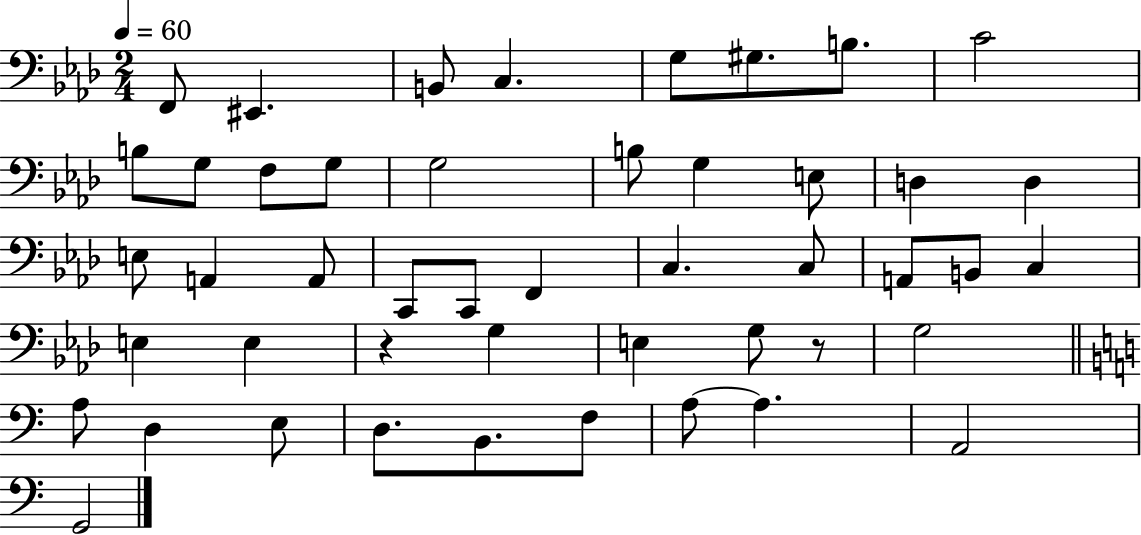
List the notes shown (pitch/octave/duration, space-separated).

F2/e E#2/q. B2/e C3/q. G3/e G#3/e. B3/e. C4/h B3/e G3/e F3/e G3/e G3/h B3/e G3/q E3/e D3/q D3/q E3/e A2/q A2/e C2/e C2/e F2/q C3/q. C3/e A2/e B2/e C3/q E3/q E3/q R/q G3/q E3/q G3/e R/e G3/h A3/e D3/q E3/e D3/e. B2/e. F3/e A3/e A3/q. A2/h G2/h